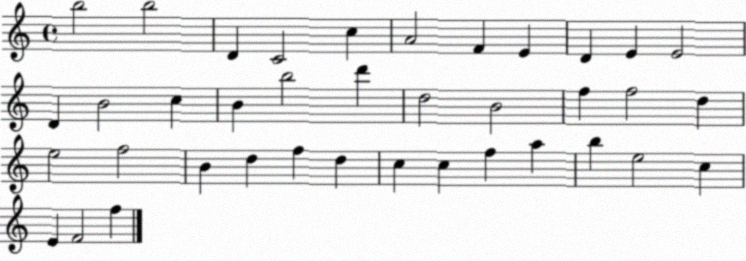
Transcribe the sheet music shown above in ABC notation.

X:1
T:
M:C
L:1/8
K:C
b4 b4 | D2 C4 c2 | A4 F2 E2 | D2 E2 E4 |
D2 B4 c2 | B2 b4 d'2 | d4 B4 | f2 f4 d2 |
e4 f4 | B2 d2 f2 d2 | c2 c2 f2 a2 | b2 e4 c2 |
E2 F4 f2 |]